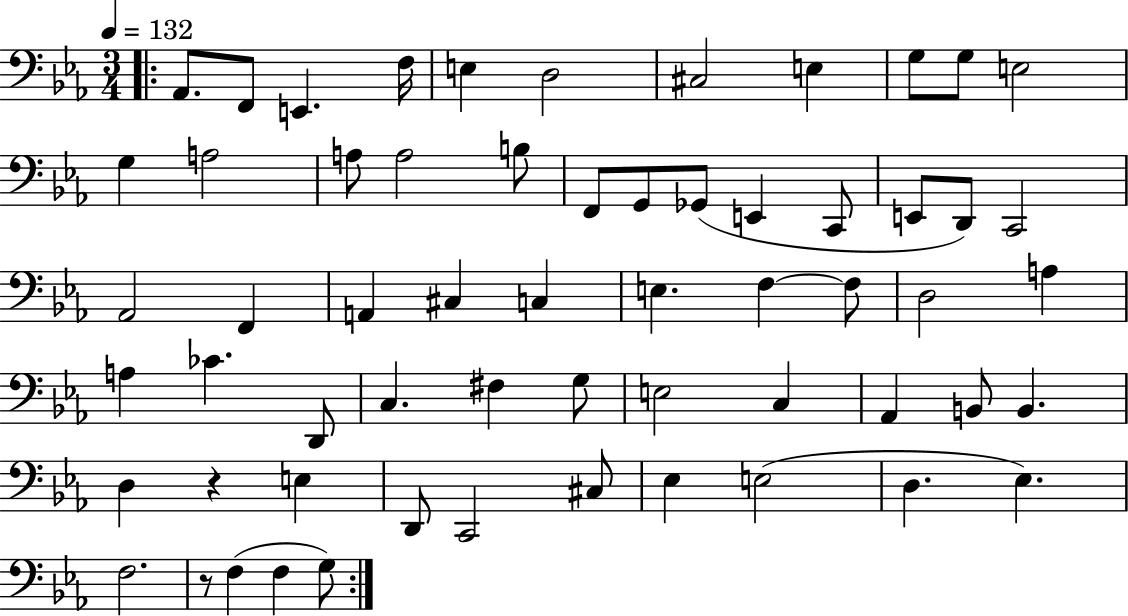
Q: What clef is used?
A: bass